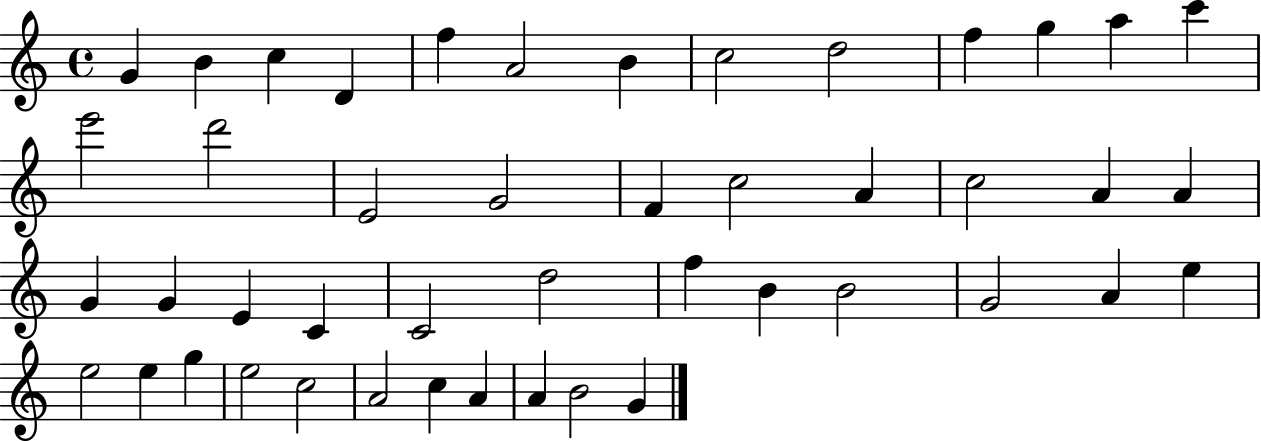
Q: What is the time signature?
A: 4/4